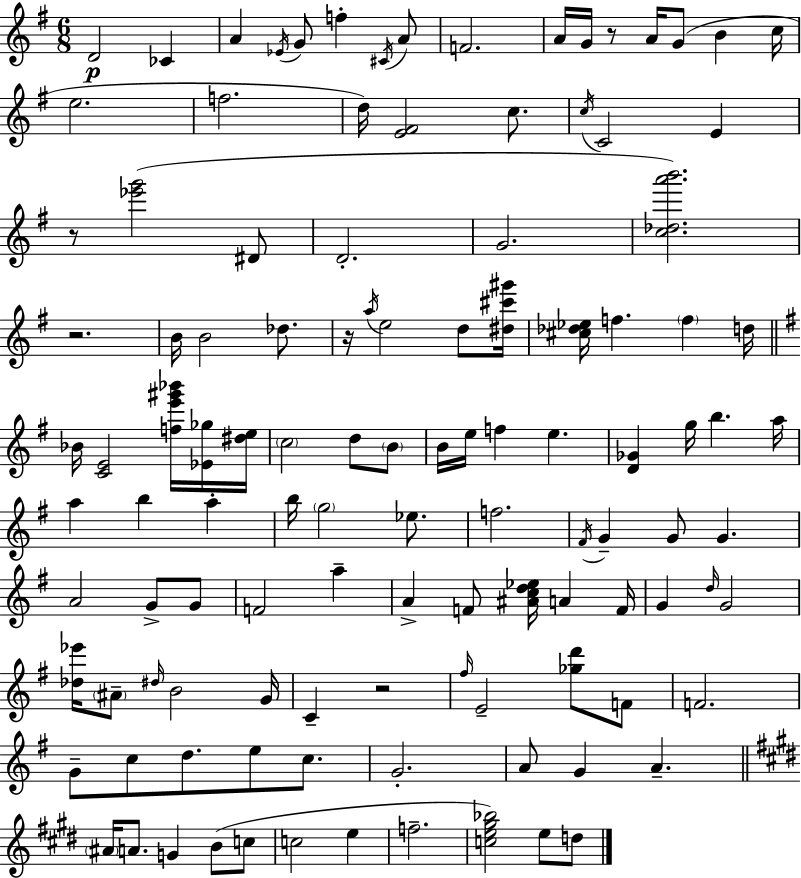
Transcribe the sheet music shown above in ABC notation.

X:1
T:
M:6/8
L:1/8
K:Em
!p!D4 _C2 | A2 {/_E/2} G .=f2 {/^C/2} A | =F6 | A/2 G/2 z A/2 (G B2 c/2 |
e6 | =f6 | d/2) [EF]4 c3/2 | {/c/2} C4 E2 |
z ([_e'g']4 ^D | .D6 | G6 | [c_da'b']6) |
z6 | B/2 B4 _d3/2 | z/2 {/a/2} e4 d [^d^c'^g']/2 | [^c_d_e]/2 =f3 =f2 =d/2 ||
K:G
_B/2 [CE]4 [=fe'^g'_b']/2 [_E_g]/2 [^d=e]/2 | c4 d B | B/2 e/2 =f2 e3 | [D_G]2 =g/2 b3 a/2 |
a2 b2 .a2 | b/2 g4 _e3/2 | =f6 | {/F/2} !tenuto!G2 G G3 |
A4 !accent!G G | =F4 !tenuto!a2 | !accent!A2 =F [^Acd_e]/2 =A2 =F/2 | G2 {d/2} G4 |
[_d_e']/2 !tenuto!^A {^d/2} B4 G/2 | !tenuto!C2 z4 | {f/2} !tenuto!E4 [_gd'] =F | =F6 |
!tenuto!G c d3/2 e c3/2 | .G6 | A G2 !tenuto!A3 ||
K:E
^A/2 =A3/2 =G2 (B =c | =c4 e2 | !tenuto!=f6 | [=ceg_b]4) e =d |]